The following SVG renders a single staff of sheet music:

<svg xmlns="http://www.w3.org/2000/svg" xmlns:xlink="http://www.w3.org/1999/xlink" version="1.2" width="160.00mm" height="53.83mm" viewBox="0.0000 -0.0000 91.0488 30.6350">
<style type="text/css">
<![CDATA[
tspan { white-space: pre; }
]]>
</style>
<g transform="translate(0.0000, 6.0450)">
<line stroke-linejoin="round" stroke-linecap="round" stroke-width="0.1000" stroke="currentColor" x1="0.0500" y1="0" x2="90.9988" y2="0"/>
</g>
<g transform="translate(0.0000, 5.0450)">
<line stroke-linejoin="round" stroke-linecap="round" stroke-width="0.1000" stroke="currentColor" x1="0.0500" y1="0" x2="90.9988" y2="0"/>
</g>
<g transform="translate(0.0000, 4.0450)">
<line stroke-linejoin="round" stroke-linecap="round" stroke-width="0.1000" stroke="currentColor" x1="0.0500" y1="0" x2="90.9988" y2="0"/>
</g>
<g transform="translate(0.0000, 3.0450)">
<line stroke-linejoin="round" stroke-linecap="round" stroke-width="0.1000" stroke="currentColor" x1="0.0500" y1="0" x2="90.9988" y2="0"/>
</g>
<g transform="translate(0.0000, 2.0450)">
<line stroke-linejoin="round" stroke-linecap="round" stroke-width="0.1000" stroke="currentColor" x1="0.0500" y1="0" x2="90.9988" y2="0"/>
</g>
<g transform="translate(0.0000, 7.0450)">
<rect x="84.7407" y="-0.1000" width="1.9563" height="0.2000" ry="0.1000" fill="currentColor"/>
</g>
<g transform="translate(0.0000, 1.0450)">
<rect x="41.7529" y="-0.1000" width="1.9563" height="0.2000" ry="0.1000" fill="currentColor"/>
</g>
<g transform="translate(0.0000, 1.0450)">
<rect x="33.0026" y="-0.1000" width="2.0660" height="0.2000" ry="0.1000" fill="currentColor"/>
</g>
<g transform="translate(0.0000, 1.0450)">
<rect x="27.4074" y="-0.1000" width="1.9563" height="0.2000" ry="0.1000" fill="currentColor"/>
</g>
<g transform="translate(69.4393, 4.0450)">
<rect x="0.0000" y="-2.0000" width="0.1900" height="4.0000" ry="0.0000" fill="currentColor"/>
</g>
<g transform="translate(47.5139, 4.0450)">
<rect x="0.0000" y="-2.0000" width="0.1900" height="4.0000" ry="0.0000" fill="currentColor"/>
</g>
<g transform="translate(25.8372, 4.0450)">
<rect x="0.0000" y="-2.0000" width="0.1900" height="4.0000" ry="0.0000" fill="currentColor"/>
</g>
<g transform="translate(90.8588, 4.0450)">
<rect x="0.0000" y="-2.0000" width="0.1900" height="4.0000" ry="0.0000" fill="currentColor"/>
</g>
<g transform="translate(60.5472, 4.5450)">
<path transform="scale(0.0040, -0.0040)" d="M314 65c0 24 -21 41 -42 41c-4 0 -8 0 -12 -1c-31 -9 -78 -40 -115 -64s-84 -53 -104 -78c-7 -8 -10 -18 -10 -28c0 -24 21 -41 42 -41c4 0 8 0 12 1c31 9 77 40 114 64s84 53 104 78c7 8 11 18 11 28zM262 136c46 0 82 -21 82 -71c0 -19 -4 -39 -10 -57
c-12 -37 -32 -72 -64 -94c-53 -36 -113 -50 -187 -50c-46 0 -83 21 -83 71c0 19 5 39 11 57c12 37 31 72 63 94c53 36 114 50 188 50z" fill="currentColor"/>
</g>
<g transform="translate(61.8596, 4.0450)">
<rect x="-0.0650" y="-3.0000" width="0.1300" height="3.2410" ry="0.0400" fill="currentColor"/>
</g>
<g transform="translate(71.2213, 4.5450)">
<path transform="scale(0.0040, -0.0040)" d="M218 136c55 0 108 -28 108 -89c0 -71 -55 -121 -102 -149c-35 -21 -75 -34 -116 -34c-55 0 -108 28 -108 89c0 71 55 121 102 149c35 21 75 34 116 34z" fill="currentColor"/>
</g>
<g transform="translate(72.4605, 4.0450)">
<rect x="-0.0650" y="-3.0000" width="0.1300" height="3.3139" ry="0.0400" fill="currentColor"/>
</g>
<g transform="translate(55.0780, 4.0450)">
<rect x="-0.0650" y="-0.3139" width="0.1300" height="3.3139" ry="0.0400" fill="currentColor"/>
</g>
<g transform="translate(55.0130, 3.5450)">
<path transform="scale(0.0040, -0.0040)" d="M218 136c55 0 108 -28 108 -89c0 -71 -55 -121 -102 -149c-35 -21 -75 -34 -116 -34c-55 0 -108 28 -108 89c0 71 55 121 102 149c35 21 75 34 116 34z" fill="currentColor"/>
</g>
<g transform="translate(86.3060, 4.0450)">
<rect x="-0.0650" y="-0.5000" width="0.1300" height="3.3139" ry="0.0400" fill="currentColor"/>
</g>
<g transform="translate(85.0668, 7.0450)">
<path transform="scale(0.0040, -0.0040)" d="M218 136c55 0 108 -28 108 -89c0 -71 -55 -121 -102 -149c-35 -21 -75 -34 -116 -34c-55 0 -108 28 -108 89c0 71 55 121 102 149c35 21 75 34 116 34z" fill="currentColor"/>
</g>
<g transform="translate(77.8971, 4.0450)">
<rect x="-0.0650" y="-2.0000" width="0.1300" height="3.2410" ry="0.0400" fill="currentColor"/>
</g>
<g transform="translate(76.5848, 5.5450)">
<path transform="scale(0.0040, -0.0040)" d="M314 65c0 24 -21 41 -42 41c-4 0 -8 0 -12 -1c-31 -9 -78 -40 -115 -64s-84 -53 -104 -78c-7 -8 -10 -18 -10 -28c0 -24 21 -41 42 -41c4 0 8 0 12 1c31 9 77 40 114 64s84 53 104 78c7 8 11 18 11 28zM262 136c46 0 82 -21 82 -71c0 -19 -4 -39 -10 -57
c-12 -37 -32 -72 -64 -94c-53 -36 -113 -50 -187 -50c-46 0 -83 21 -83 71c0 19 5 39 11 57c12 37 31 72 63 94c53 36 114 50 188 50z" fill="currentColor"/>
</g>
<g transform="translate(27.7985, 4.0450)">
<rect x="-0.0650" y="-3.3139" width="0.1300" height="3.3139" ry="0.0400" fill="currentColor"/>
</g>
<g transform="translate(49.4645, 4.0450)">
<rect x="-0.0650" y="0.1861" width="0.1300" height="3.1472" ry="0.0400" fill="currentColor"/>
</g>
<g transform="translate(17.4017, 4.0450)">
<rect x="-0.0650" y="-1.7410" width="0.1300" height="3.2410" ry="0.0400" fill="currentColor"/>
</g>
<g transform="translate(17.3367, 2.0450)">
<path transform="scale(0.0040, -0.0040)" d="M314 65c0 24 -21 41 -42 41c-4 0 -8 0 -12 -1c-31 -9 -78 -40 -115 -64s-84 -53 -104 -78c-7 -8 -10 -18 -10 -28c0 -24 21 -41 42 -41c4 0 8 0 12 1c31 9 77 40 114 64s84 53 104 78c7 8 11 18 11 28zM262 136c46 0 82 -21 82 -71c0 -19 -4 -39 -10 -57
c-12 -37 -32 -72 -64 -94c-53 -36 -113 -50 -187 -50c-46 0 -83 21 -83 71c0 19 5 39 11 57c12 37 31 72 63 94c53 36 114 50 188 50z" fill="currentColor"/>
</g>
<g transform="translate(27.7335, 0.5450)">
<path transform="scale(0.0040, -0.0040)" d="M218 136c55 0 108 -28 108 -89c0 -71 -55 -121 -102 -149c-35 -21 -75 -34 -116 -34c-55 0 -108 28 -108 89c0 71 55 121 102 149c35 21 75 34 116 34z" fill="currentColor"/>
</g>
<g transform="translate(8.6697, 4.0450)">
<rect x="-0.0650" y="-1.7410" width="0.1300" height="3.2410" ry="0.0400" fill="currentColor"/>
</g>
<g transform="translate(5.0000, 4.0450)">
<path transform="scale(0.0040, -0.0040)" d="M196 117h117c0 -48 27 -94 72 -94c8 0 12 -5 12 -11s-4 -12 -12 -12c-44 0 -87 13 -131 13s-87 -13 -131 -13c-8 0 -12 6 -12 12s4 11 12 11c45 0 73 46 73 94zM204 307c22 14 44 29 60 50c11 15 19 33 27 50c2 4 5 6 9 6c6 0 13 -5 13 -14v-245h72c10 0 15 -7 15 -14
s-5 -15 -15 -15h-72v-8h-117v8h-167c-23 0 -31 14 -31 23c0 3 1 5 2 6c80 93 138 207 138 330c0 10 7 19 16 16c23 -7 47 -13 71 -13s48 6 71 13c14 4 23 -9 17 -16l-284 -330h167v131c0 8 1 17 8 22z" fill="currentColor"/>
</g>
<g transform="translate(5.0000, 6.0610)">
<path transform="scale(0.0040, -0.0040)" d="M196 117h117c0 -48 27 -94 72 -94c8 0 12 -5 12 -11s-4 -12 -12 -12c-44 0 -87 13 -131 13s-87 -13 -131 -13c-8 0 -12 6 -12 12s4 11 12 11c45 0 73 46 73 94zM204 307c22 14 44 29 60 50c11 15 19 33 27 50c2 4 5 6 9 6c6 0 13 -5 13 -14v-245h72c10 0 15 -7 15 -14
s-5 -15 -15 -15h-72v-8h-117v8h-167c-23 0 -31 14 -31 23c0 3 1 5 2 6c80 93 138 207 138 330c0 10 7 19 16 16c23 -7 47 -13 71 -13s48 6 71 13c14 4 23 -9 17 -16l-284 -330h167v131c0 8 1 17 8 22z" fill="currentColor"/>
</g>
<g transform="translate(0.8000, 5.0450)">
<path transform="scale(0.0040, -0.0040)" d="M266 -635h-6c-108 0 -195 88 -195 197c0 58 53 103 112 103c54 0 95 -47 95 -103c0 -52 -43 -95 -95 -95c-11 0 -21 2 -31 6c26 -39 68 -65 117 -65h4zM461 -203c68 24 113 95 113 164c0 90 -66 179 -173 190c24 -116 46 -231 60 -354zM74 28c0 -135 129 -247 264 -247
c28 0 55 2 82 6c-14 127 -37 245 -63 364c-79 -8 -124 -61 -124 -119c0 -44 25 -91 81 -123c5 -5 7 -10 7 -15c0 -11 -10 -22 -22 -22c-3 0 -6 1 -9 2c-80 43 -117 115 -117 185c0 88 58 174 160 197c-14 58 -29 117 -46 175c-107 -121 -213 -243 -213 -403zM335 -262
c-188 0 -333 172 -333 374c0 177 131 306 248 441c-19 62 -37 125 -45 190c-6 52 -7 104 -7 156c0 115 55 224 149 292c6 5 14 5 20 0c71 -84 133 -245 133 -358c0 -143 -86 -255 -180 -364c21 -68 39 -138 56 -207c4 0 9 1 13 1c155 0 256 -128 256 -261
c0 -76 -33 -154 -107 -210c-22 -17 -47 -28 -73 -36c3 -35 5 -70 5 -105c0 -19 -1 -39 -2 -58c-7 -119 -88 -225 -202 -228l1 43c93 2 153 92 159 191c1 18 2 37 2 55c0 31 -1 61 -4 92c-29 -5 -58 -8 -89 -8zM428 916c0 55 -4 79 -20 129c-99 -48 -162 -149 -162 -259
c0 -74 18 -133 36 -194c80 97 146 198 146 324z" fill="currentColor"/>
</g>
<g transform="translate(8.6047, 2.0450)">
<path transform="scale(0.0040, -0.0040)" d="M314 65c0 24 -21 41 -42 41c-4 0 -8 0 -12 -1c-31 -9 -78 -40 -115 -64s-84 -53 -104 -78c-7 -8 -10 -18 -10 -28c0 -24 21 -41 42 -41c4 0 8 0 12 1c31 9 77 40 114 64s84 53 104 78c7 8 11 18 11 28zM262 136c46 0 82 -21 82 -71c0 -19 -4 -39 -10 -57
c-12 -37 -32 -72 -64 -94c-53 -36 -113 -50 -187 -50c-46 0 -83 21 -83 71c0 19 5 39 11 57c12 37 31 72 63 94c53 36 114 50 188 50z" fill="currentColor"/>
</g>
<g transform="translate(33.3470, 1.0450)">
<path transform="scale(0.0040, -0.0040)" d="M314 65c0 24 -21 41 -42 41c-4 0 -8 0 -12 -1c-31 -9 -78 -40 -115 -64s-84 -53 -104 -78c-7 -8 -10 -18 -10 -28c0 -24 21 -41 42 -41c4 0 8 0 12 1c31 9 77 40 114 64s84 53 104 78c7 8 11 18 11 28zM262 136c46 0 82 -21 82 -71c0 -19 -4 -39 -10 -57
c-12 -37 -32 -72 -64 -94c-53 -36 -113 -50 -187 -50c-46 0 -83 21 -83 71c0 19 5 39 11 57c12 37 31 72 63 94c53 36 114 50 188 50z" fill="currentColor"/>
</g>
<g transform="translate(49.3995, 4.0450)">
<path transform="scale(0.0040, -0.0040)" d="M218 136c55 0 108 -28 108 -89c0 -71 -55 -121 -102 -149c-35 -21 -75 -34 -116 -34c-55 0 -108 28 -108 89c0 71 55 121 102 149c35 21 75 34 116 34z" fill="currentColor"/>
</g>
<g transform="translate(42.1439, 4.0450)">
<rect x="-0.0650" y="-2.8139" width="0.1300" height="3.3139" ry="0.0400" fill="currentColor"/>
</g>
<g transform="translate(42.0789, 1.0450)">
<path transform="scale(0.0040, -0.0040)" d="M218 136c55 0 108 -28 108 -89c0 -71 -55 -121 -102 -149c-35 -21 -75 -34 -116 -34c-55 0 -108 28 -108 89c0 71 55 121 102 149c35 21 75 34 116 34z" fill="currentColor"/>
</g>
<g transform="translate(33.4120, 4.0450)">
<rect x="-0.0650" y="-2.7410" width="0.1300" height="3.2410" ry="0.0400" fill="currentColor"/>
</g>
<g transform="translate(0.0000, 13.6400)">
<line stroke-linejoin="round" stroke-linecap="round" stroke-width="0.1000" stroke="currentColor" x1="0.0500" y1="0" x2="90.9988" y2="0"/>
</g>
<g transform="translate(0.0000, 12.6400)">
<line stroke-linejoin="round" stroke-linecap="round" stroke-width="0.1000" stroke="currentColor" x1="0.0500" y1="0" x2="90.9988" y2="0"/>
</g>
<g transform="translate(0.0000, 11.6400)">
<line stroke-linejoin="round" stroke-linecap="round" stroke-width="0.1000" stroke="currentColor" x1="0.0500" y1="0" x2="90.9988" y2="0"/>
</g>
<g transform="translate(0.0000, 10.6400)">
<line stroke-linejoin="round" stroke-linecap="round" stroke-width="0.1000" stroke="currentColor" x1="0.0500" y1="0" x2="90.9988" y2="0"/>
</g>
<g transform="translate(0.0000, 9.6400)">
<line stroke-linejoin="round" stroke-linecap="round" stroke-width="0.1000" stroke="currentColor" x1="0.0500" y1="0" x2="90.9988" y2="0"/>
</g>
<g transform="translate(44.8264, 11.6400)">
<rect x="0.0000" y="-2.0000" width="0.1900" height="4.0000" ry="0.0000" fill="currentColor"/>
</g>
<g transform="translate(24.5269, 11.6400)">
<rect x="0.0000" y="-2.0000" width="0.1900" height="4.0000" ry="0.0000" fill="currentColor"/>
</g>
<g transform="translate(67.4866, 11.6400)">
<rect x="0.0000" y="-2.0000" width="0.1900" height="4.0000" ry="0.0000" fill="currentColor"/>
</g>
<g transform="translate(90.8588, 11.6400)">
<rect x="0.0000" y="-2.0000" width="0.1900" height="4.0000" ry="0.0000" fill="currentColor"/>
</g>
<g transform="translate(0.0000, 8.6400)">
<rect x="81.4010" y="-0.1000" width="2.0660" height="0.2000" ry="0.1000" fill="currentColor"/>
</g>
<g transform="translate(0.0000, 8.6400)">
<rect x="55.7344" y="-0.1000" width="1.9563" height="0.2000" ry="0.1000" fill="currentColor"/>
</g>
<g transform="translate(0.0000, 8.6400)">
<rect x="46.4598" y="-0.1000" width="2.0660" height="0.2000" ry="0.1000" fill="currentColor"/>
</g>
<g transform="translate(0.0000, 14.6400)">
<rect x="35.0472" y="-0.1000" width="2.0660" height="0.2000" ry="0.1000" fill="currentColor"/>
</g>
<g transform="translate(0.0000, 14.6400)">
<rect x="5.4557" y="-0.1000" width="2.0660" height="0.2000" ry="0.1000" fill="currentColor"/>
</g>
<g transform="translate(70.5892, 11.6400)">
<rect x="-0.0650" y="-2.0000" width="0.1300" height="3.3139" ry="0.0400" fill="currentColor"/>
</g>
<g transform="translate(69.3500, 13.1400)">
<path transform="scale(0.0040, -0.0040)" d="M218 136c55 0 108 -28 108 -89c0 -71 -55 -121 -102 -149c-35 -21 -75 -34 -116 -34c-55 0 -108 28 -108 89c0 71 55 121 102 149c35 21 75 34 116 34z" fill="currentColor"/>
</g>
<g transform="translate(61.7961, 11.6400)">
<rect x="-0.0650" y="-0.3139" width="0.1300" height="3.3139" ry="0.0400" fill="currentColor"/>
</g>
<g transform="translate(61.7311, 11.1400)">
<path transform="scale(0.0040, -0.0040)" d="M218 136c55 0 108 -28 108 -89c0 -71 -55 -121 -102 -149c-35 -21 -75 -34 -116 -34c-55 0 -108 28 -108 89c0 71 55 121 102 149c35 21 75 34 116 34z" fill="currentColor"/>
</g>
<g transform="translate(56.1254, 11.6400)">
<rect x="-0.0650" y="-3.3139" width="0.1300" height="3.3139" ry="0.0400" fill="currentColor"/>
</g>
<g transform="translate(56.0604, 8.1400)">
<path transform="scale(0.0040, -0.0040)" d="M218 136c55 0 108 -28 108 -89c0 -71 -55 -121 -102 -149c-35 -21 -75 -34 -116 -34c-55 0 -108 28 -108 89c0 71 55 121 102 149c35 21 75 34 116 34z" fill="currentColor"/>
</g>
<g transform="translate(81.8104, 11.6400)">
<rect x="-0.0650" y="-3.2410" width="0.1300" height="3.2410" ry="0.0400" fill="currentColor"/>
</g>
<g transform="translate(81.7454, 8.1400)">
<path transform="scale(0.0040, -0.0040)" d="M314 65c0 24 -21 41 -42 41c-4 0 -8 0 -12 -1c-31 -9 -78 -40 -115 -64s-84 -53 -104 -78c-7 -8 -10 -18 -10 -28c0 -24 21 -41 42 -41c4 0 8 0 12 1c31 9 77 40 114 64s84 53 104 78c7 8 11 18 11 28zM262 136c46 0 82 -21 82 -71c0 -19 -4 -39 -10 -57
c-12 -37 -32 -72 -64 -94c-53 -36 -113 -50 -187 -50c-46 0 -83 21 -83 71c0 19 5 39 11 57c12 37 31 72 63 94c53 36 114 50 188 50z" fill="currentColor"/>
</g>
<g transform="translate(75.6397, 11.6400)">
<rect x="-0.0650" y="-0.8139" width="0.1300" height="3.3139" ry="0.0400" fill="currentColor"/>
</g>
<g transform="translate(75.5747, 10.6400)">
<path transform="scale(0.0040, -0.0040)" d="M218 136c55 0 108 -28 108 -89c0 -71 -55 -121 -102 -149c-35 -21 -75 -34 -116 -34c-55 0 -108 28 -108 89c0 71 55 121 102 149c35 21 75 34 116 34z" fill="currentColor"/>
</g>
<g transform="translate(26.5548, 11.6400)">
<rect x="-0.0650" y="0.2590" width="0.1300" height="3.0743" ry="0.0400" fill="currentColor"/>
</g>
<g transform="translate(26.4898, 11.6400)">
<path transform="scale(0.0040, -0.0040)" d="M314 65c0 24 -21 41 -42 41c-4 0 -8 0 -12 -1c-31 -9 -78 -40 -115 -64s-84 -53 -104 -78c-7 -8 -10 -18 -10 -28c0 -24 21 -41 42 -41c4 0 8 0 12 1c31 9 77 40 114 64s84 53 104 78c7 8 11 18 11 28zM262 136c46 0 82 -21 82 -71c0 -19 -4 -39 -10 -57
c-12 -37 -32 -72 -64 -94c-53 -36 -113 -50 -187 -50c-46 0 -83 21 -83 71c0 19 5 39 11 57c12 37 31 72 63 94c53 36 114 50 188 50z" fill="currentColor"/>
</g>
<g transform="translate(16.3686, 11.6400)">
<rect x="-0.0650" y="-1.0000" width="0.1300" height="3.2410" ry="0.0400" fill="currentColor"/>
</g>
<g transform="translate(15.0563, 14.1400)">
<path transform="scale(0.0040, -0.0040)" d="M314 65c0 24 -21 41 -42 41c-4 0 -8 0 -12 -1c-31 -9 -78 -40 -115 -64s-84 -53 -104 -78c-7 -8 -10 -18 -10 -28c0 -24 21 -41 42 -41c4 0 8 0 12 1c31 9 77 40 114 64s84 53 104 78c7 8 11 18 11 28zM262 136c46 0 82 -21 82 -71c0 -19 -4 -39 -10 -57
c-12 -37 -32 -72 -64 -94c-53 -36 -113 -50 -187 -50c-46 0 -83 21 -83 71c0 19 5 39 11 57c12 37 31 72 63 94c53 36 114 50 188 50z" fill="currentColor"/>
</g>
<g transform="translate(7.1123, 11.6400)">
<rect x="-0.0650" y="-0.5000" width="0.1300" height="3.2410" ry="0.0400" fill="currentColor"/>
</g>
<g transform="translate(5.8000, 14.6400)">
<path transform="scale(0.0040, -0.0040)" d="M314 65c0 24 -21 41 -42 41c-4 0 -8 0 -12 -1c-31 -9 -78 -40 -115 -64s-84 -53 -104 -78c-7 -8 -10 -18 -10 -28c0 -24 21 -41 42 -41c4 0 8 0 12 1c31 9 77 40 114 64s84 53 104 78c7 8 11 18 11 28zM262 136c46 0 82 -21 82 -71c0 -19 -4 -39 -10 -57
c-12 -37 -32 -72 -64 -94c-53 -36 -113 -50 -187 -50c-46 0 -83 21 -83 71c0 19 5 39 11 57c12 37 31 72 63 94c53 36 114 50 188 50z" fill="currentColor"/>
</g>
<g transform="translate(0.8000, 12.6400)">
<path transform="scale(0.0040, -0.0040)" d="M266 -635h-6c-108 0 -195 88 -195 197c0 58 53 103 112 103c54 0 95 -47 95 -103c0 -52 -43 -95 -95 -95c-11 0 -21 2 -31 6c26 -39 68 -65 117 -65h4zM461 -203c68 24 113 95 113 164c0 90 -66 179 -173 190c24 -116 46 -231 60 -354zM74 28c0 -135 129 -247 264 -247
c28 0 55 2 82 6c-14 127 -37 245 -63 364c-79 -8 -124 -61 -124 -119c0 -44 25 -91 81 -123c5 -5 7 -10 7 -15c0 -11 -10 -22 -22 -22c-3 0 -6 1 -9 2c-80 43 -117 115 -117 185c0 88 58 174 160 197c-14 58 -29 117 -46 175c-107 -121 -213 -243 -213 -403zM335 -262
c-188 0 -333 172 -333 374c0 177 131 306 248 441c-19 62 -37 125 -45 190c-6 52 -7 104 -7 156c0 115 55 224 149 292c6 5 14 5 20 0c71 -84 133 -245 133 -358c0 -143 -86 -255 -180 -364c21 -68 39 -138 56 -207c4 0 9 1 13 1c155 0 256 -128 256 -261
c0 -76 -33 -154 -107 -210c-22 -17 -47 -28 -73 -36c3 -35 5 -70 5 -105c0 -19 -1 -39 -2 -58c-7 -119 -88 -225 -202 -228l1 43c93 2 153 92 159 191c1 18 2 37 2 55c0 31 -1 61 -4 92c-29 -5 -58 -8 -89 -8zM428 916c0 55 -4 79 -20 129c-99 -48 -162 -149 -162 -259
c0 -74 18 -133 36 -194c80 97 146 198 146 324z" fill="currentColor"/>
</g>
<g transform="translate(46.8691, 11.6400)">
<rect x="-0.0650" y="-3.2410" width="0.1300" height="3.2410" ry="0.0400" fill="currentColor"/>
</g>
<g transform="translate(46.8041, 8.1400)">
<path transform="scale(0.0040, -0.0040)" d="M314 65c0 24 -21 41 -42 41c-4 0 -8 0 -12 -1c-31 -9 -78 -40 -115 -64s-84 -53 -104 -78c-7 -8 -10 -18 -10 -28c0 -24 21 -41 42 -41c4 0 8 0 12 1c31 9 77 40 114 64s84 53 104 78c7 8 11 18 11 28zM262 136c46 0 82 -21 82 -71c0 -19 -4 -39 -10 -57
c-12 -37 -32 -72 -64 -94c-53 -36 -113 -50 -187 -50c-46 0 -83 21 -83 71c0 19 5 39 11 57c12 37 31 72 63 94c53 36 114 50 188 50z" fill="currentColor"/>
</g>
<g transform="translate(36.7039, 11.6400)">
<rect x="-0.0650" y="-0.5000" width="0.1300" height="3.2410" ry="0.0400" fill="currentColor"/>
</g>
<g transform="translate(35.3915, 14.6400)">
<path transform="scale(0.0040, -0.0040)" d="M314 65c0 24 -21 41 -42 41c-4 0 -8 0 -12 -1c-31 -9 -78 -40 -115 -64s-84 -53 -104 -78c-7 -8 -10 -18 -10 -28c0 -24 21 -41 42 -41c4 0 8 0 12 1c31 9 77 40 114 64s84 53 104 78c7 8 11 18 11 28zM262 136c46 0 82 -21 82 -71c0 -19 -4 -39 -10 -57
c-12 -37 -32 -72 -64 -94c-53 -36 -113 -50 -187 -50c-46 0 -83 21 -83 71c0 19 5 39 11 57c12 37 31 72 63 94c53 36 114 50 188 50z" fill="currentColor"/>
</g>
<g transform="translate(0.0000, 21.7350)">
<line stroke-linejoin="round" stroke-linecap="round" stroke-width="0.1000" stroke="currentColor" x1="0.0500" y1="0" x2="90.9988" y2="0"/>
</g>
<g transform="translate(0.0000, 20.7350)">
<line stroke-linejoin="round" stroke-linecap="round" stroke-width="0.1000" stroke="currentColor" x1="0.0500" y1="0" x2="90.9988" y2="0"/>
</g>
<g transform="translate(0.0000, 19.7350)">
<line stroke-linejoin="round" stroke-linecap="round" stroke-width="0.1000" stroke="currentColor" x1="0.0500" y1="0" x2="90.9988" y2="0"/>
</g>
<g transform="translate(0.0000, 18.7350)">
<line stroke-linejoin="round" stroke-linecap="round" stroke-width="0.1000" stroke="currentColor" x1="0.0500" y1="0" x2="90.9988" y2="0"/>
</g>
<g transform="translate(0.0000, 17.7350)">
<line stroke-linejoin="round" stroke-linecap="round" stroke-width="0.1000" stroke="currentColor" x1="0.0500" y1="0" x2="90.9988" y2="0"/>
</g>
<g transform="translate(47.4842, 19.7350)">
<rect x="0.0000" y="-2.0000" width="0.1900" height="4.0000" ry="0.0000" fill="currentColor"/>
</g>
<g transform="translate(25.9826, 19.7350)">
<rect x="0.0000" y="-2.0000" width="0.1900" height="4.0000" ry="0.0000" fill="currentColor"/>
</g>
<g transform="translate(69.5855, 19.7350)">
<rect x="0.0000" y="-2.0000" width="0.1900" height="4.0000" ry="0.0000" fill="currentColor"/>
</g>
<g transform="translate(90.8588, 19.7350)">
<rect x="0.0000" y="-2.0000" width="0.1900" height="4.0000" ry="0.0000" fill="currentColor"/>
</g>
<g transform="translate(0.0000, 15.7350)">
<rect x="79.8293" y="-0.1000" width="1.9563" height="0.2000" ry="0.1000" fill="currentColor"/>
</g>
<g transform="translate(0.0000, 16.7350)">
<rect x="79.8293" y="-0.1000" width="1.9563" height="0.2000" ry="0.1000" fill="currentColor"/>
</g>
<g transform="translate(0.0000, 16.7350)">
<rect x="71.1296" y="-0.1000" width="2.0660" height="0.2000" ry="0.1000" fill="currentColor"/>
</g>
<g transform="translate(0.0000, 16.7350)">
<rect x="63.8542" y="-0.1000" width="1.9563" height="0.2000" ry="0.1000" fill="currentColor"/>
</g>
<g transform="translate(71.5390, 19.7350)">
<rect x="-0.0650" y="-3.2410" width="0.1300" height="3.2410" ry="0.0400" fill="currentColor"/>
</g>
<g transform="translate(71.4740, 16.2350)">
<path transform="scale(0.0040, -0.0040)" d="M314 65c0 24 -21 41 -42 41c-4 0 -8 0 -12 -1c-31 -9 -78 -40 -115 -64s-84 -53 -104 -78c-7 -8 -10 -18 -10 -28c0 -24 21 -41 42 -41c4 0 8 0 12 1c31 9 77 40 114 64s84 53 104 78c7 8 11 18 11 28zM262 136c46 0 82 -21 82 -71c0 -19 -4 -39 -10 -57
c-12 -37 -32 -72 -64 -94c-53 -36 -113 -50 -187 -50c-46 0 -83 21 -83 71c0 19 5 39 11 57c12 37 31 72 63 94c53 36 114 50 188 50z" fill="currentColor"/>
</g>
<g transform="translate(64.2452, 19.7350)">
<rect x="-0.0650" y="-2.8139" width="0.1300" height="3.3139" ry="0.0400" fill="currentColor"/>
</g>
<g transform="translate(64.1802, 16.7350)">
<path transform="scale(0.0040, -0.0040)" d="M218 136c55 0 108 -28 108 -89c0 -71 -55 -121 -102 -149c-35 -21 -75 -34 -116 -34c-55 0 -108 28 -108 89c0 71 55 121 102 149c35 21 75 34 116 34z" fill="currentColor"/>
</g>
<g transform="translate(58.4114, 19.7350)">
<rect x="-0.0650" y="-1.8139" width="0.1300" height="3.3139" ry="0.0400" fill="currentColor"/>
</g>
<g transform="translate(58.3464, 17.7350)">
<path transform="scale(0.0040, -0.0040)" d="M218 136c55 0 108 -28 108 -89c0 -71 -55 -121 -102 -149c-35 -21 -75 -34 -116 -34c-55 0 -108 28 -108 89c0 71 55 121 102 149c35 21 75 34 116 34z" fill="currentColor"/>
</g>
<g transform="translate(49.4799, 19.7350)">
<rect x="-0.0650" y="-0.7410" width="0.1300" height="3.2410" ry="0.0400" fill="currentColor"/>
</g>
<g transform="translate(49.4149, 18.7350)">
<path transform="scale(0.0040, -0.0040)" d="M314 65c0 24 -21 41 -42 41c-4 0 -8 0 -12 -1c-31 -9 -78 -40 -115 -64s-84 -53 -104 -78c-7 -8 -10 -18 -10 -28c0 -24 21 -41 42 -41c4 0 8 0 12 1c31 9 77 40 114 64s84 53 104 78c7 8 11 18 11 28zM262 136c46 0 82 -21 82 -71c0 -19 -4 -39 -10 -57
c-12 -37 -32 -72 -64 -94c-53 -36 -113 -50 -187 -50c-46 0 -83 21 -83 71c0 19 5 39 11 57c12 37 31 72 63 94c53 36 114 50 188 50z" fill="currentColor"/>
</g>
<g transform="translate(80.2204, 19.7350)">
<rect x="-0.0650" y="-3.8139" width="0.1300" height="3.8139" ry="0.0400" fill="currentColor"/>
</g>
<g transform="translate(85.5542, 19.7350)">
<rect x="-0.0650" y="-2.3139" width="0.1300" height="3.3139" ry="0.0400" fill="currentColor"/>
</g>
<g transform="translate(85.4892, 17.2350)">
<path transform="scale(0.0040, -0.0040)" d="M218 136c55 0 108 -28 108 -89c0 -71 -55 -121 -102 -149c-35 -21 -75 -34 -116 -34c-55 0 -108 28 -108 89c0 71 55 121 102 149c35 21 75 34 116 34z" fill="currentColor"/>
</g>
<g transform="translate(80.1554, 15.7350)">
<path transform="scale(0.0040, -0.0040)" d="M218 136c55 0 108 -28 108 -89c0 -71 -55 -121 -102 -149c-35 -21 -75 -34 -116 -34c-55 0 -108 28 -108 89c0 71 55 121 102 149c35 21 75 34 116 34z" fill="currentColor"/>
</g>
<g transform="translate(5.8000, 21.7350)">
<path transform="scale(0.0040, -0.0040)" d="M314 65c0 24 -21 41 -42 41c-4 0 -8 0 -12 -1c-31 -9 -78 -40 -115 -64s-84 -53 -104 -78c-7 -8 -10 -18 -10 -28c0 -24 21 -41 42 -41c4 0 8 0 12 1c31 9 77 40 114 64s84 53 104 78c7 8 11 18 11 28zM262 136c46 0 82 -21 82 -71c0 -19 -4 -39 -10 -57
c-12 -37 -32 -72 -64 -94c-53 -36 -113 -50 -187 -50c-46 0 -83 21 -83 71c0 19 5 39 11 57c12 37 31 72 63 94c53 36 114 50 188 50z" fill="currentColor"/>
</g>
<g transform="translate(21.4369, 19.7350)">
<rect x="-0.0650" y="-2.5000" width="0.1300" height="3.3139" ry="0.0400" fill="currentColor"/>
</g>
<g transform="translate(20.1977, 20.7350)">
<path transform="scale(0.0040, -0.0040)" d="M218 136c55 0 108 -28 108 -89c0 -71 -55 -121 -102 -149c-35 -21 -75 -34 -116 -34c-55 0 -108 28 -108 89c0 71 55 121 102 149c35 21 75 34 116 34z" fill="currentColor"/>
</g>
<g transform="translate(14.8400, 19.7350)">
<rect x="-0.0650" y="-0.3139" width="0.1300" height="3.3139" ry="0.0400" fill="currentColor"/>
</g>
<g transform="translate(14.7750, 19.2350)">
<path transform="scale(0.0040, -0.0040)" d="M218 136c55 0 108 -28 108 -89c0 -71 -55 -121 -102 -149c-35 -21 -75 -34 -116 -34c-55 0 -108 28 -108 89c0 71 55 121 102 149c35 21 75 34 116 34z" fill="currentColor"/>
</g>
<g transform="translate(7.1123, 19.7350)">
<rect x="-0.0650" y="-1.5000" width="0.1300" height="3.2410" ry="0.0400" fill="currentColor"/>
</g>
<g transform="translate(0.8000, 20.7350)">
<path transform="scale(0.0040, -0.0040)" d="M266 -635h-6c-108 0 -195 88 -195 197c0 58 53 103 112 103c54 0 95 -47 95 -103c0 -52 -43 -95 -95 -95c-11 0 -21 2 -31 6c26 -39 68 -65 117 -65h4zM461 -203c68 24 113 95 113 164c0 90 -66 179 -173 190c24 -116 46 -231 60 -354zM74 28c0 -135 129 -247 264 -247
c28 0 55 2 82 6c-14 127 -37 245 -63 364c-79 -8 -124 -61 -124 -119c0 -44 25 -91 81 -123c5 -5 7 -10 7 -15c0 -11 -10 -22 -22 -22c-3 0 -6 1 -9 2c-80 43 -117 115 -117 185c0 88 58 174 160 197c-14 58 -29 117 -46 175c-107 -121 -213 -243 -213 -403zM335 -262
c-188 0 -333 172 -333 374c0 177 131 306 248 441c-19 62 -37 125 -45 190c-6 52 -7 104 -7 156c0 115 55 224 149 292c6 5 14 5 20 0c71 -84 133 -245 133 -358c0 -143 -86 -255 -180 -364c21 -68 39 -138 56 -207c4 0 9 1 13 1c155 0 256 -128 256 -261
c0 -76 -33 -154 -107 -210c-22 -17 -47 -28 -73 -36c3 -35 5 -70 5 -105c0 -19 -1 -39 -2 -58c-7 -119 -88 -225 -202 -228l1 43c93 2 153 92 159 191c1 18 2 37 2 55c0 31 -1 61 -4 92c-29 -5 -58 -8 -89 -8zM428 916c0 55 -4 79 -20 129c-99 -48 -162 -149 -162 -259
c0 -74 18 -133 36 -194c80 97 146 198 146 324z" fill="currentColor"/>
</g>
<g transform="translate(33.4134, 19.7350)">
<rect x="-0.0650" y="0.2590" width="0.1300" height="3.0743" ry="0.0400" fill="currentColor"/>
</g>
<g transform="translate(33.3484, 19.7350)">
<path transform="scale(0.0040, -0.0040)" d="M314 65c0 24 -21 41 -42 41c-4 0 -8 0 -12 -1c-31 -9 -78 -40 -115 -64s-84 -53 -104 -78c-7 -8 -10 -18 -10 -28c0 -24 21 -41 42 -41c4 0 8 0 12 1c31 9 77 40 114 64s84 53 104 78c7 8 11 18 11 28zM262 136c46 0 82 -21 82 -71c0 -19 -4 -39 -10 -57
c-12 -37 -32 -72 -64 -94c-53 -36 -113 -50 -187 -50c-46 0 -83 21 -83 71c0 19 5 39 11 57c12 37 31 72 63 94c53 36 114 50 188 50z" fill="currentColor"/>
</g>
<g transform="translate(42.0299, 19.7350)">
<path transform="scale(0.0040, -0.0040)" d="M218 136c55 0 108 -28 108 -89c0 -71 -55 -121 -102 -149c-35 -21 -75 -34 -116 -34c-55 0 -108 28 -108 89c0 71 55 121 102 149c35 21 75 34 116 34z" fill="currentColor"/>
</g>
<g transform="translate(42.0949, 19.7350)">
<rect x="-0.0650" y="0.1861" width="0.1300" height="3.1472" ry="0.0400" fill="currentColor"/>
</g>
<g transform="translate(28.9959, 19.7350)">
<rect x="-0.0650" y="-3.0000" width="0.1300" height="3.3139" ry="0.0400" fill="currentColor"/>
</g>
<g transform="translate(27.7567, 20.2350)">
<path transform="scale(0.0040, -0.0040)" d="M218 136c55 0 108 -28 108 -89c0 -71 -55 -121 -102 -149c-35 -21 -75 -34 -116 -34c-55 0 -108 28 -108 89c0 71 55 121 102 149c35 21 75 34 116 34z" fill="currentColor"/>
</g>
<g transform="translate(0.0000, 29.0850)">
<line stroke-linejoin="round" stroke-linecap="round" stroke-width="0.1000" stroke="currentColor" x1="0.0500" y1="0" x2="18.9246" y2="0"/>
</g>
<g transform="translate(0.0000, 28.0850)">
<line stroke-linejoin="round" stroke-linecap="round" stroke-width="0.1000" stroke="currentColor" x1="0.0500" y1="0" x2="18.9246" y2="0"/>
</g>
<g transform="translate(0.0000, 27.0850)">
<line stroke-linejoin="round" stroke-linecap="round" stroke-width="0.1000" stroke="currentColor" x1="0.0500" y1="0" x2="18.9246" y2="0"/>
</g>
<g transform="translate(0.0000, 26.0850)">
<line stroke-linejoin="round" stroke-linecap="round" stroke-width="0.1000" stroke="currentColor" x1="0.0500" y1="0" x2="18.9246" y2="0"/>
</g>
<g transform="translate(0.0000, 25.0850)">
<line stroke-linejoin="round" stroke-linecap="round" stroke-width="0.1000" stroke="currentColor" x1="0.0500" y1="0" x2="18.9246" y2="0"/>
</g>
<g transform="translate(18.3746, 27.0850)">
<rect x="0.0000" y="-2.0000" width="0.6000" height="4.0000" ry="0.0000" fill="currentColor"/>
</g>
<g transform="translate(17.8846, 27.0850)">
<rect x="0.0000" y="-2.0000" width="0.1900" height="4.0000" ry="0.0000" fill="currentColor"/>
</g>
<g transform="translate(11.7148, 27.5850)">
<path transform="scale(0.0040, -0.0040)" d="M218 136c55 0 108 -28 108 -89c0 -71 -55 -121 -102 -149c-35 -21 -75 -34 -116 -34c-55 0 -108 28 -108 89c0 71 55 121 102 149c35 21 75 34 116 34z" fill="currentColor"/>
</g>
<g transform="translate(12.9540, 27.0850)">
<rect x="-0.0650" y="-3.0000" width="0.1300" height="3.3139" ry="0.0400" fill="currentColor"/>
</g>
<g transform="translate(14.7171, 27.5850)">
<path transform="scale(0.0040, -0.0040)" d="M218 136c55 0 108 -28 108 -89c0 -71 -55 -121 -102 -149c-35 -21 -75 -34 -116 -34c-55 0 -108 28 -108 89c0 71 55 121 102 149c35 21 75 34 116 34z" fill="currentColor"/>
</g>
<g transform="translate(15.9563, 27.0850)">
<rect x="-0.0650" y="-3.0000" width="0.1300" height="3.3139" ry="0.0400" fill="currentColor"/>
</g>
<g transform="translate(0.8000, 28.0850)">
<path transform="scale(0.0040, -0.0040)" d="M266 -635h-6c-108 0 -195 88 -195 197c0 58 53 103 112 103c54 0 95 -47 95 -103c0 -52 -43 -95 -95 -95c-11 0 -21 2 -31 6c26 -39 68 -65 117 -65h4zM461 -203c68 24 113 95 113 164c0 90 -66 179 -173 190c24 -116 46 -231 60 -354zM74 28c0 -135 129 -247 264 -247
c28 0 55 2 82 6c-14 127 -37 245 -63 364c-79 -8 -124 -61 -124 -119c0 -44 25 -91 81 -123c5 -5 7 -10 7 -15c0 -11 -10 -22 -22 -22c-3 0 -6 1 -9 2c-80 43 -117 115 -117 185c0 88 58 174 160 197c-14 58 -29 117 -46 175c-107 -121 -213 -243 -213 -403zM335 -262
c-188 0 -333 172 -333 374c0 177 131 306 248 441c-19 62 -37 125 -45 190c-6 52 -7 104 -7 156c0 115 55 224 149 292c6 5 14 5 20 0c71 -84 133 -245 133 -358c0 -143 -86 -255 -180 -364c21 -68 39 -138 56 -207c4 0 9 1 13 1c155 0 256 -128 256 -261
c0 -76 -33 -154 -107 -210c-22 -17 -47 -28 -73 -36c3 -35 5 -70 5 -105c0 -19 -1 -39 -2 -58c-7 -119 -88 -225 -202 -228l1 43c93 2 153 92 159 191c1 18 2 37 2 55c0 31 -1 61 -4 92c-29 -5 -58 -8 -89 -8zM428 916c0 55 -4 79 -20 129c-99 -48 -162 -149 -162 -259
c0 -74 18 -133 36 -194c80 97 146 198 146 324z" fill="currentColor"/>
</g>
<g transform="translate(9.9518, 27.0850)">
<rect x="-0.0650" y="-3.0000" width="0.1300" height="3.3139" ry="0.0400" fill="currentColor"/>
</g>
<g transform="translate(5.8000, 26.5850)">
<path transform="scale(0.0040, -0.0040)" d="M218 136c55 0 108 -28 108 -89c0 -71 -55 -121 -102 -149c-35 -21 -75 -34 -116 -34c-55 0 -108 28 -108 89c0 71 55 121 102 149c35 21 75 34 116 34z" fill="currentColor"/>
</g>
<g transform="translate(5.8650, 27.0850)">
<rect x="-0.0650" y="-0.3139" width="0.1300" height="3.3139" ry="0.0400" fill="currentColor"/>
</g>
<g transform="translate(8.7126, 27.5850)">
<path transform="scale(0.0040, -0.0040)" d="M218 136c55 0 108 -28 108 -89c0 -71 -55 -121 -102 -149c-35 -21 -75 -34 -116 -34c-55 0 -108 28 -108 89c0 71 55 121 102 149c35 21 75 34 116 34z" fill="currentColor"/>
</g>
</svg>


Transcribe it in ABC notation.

X:1
T:
M:4/4
L:1/8
K:C
f4 f4 | b2 a4 a2 | B2 c2 A4 | A2 F4 C2 |
C4 D4 | B4 C4 | b4 b2 c2 | F2 d2 b4 |
E4 c2 G2 | A2 B4 B2 | d4 f2 a2 | b4 c'2 g2 |
c2 A2 A2 A2 |]